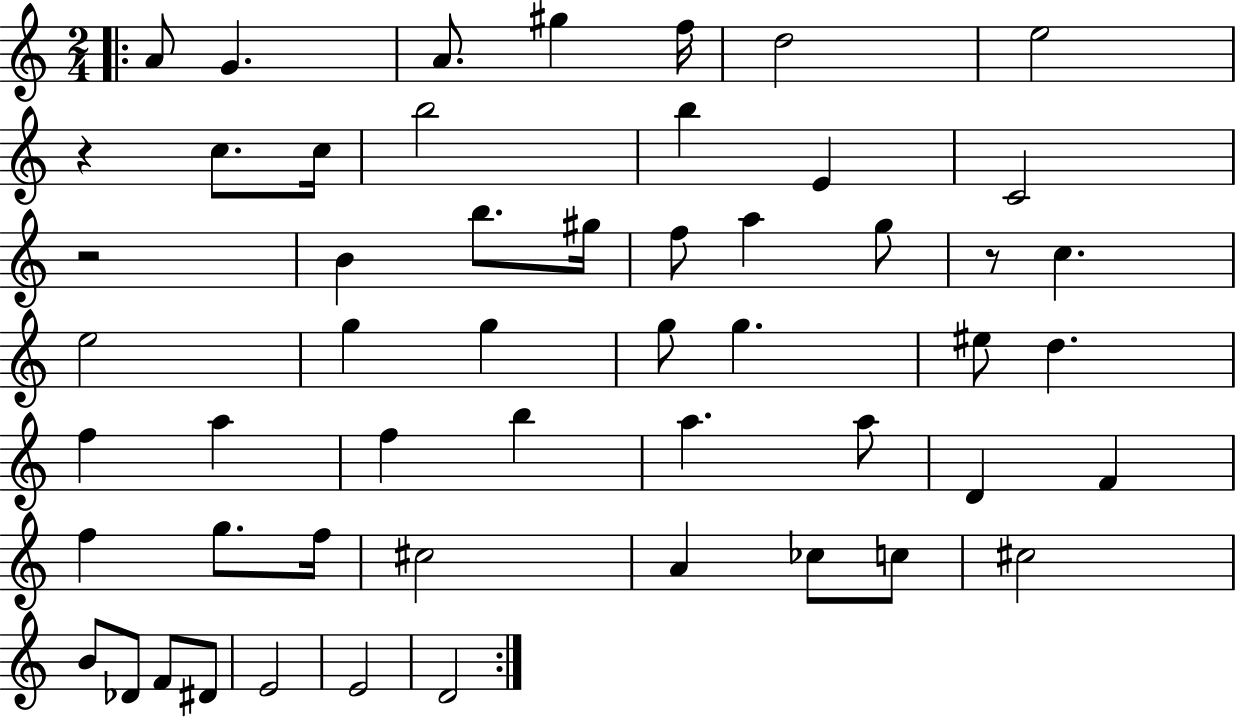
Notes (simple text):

A4/e G4/q. A4/e. G#5/q F5/s D5/h E5/h R/q C5/e. C5/s B5/h B5/q E4/q C4/h R/h B4/q B5/e. G#5/s F5/e A5/q G5/e R/e C5/q. E5/h G5/q G5/q G5/e G5/q. E#5/e D5/q. F5/q A5/q F5/q B5/q A5/q. A5/e D4/q F4/q F5/q G5/e. F5/s C#5/h A4/q Cb5/e C5/e C#5/h B4/e Db4/e F4/e D#4/e E4/h E4/h D4/h